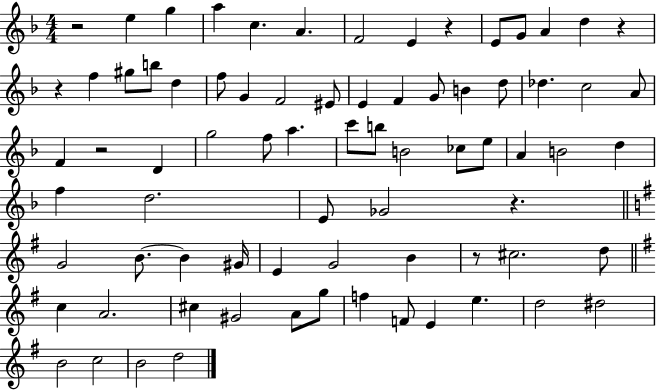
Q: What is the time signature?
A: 4/4